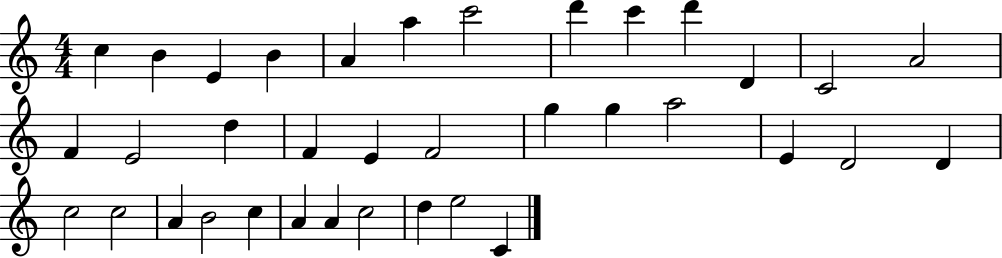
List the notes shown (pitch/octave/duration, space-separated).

C5/q B4/q E4/q B4/q A4/q A5/q C6/h D6/q C6/q D6/q D4/q C4/h A4/h F4/q E4/h D5/q F4/q E4/q F4/h G5/q G5/q A5/h E4/q D4/h D4/q C5/h C5/h A4/q B4/h C5/q A4/q A4/q C5/h D5/q E5/h C4/q